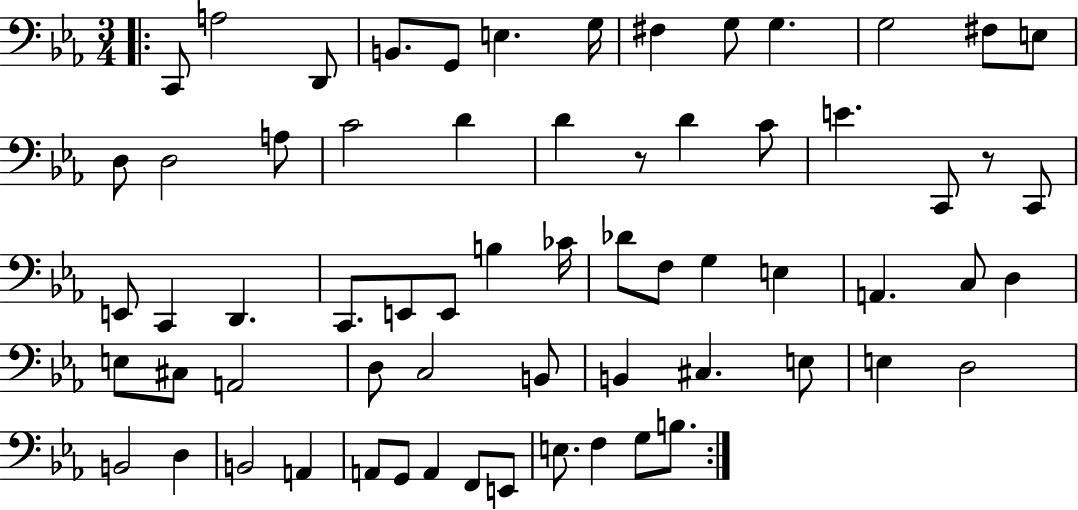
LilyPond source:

{
  \clef bass
  \numericTimeSignature
  \time 3/4
  \key ees \major
  \repeat volta 2 { \bar ".|:" c,8 a2 d,8 | b,8. g,8 e4. g16 | fis4 g8 g4. | g2 fis8 e8 | \break d8 d2 a8 | c'2 d'4 | d'4 r8 d'4 c'8 | e'4. c,8 r8 c,8 | \break e,8 c,4 d,4. | c,8. e,8 e,8 b4 ces'16 | des'8 f8 g4 e4 | a,4. c8 d4 | \break e8 cis8 a,2 | d8 c2 b,8 | b,4 cis4. e8 | e4 d2 | \break b,2 d4 | b,2 a,4 | a,8 g,8 a,4 f,8 e,8 | e8. f4 g8 b8. | \break }
}